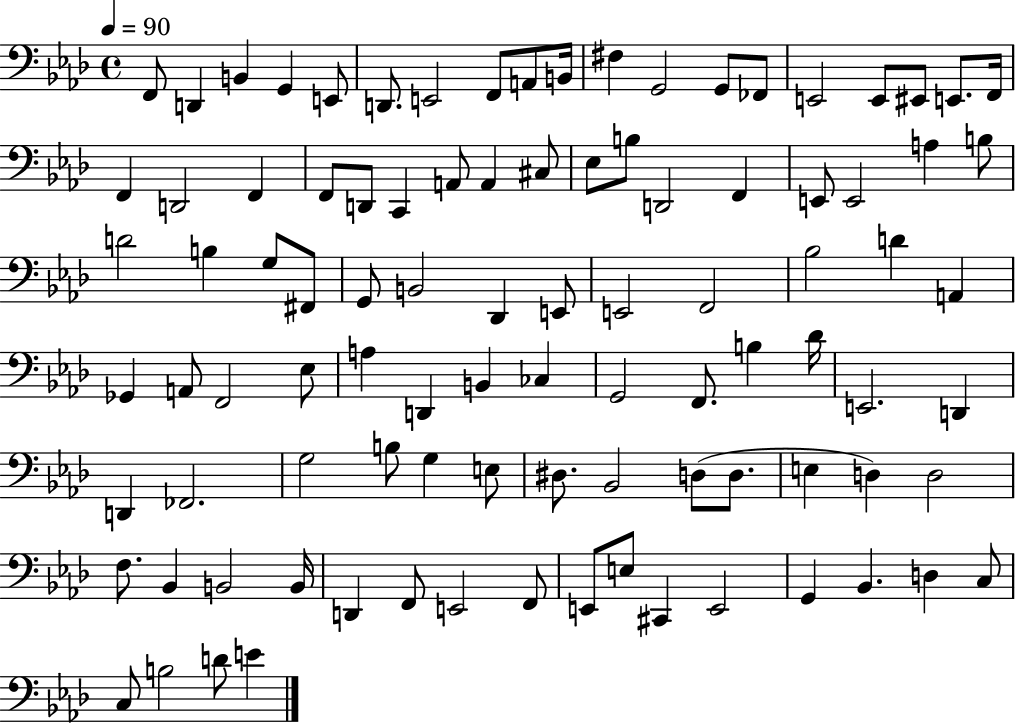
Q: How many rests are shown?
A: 0